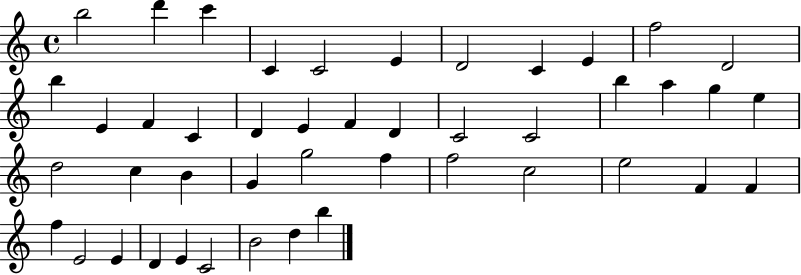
{
  \clef treble
  \time 4/4
  \defaultTimeSignature
  \key c \major
  b''2 d'''4 c'''4 | c'4 c'2 e'4 | d'2 c'4 e'4 | f''2 d'2 | \break b''4 e'4 f'4 c'4 | d'4 e'4 f'4 d'4 | c'2 c'2 | b''4 a''4 g''4 e''4 | \break d''2 c''4 b'4 | g'4 g''2 f''4 | f''2 c''2 | e''2 f'4 f'4 | \break f''4 e'2 e'4 | d'4 e'4 c'2 | b'2 d''4 b''4 | \bar "|."
}